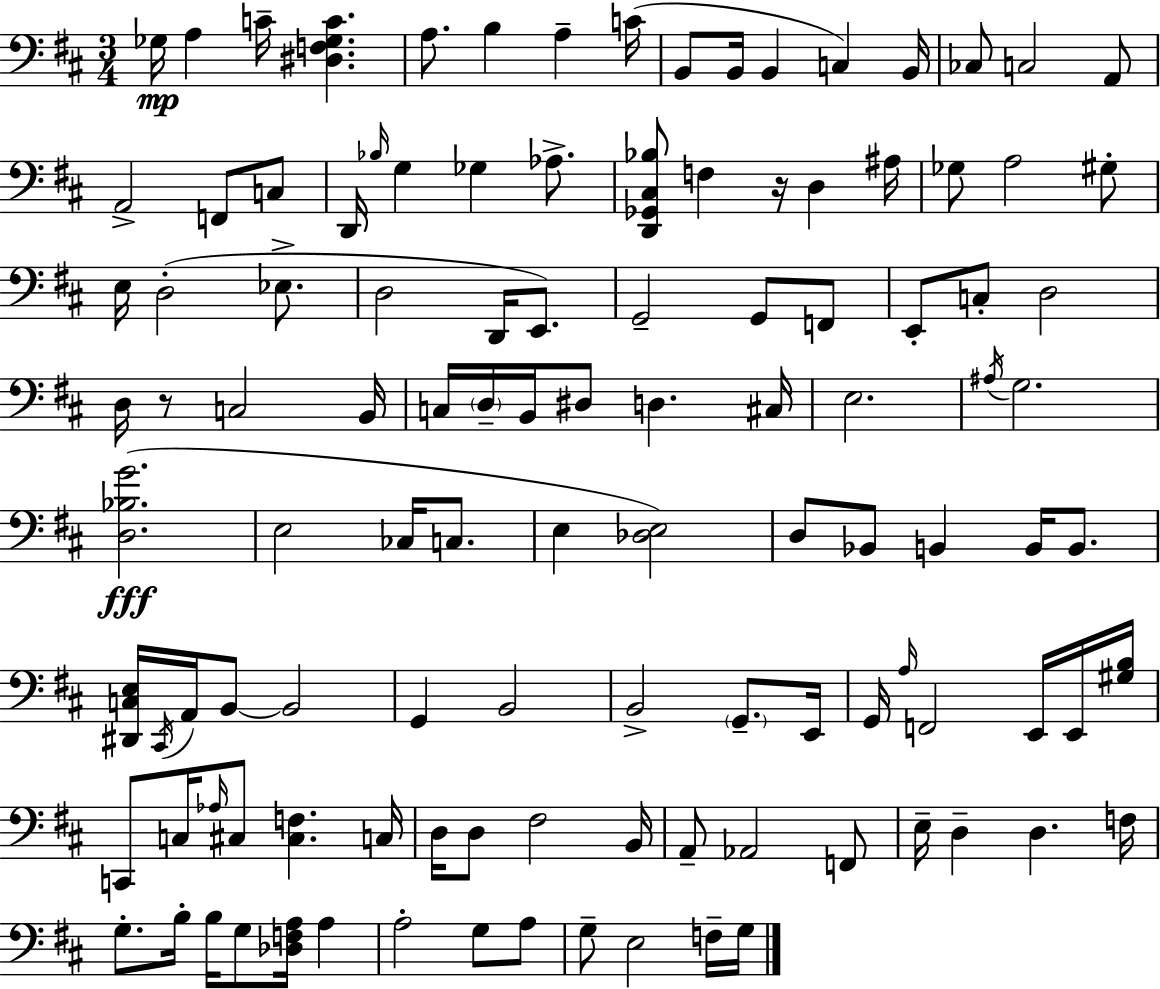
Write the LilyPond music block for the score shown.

{
  \clef bass
  \numericTimeSignature
  \time 3/4
  \key d \major
  ges16\mp a4 c'16-- <dis f ges c'>4. | a8. b4 a4-- c'16( | b,8 b,16 b,4 c4) b,16 | ces8 c2 a,8 | \break a,2-> f,8 c8 | d,16 \grace { bes16 } g4 ges4 aes8.-> | <d, ges, cis bes>8 f4 r16 d4 ais16 | ges8 a2 gis8-. | \break e16 d2-.( ees8.-> | d2 d,16 e,8.) | g,2-- g,8 f,8 | e,8-. c8-. d2 | \break d16 r8 c2 b,16 | c16 \parenthesize d16-- b,16 dis8 d4. cis16 | e2. | \acciaccatura { ais16 } g2. | \break <d bes g'>2.(\fff | e2 ces16 c8. | e4 <des e>2) | d8 bes,8 b,4 b,16 b,8. | \break <dis, c e>16 \acciaccatura { cis,16 } a,16 b,8~ b,2 | g,4 b,2 | b,2-> \parenthesize g,8.-- e,16 | g,16 \grace { a16 } f,2 e,16 e,16 <gis b>16 | \break c,8 c16 \grace { aes16 } cis8 <cis f>4. c16 | d16 d8 fis2 b,16 | a,8-- aes,2 f,8 | e16-- d4-- d4. f16 | \break g8.-. b16-. b16 g8 <des f a>16 a4 | a2-. g8 a8 | g8-- e2 f16-- g16 | \bar "|."
}